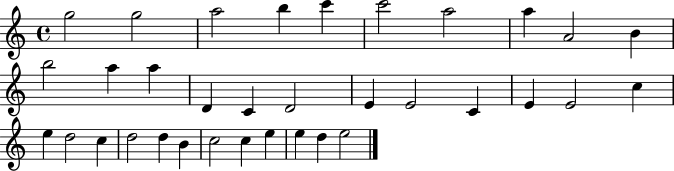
G5/h G5/h A5/h B5/q C6/q C6/h A5/h A5/q A4/h B4/q B5/h A5/q A5/q D4/q C4/q D4/h E4/q E4/h C4/q E4/q E4/h C5/q E5/q D5/h C5/q D5/h D5/q B4/q C5/h C5/q E5/q E5/q D5/q E5/h